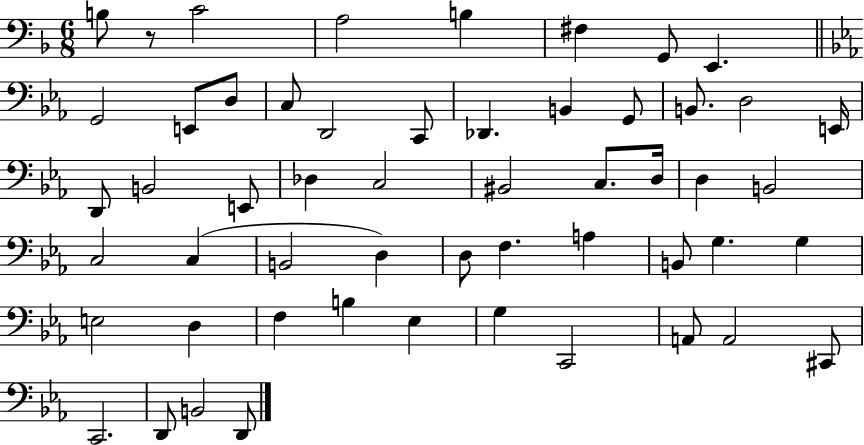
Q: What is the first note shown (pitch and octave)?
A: B3